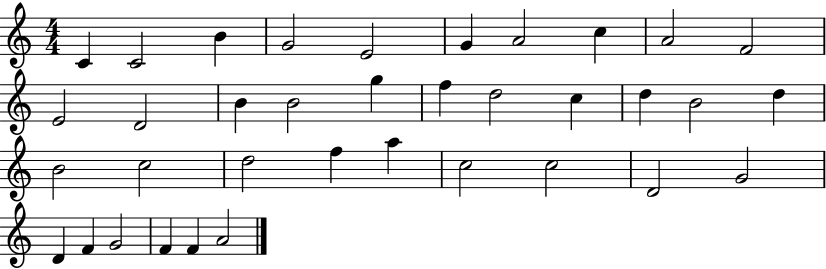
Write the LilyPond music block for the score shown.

{
  \clef treble
  \numericTimeSignature
  \time 4/4
  \key c \major
  c'4 c'2 b'4 | g'2 e'2 | g'4 a'2 c''4 | a'2 f'2 | \break e'2 d'2 | b'4 b'2 g''4 | f''4 d''2 c''4 | d''4 b'2 d''4 | \break b'2 c''2 | d''2 f''4 a''4 | c''2 c''2 | d'2 g'2 | \break d'4 f'4 g'2 | f'4 f'4 a'2 | \bar "|."
}